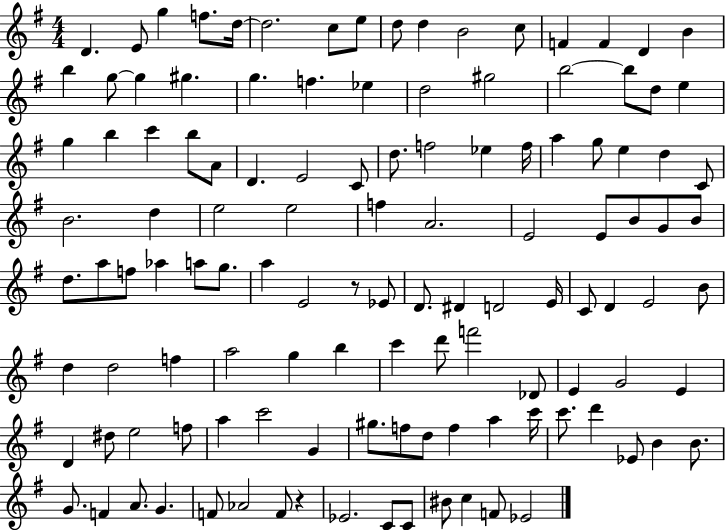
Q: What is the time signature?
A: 4/4